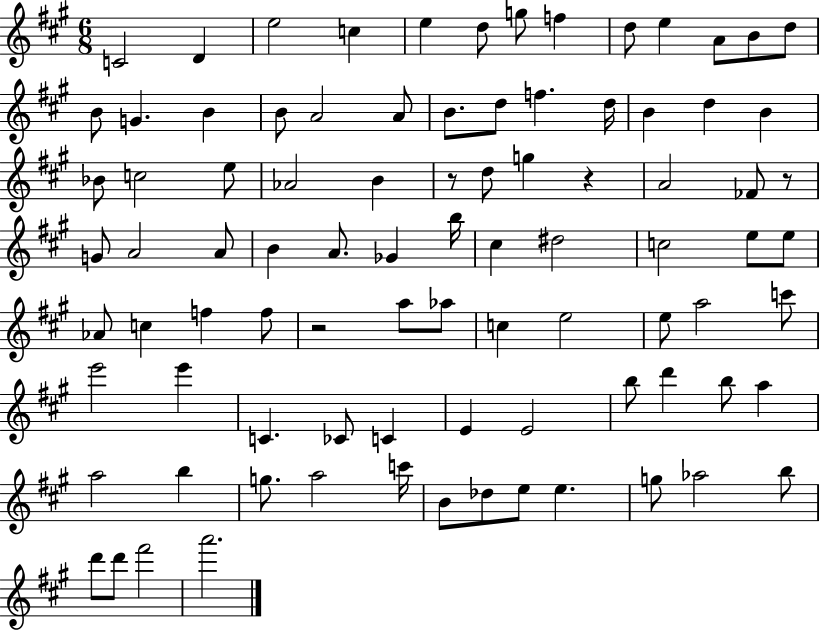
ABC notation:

X:1
T:
M:6/8
L:1/8
K:A
=C4 D2 | e4 =c2 | e2 d =g =f2 | d e2 A B d |
B =G3 B2 | B A4 A | B3/2 d =f3 d/2 | B2 d2 B2 |
_B =c4 e | _A4 B2 | z d =g2 z2 | A4 _F z |
=G A4 A | B2 A3/2 _G2 b/2 | c2 ^d4 | =c4 e e |
_A =c2 =f2 =f | z4 a _a | =c2 e4 | e a4 =c' |
e'4 e'2 | =C3 _C =C2 | E2 E4 | b d'2 b a2 |
a4 b2 | =g3/2 a4 =c'/2 | B _d e e3 | =g _a4 b |
d' d' f'4 | a'6 |]